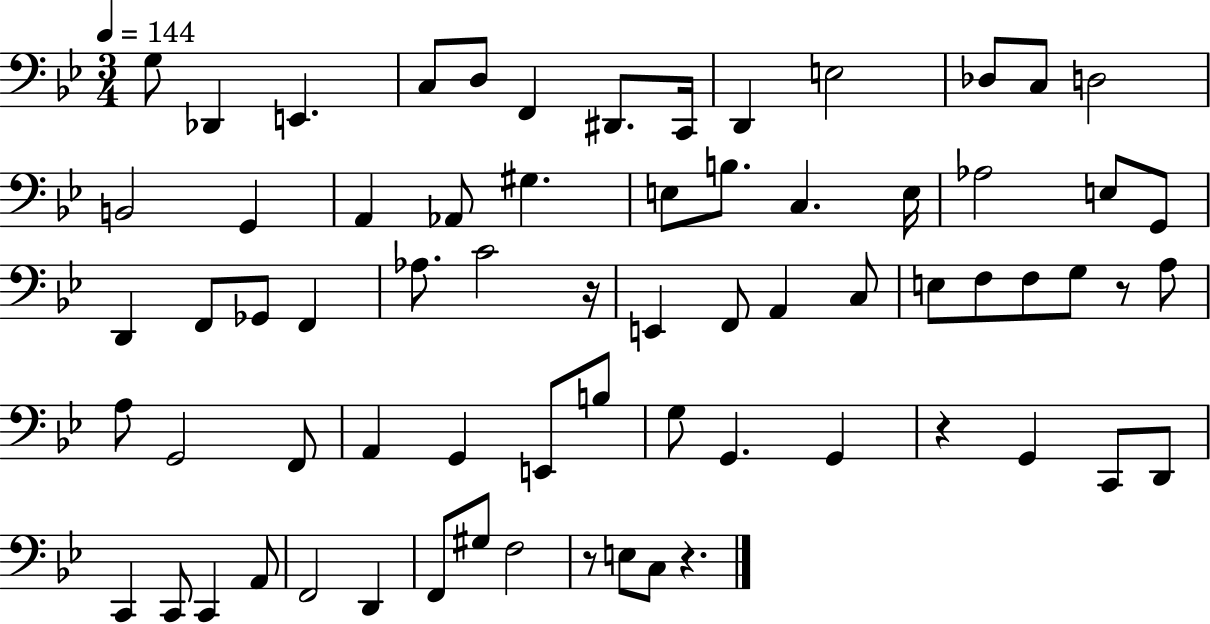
X:1
T:
M:3/4
L:1/8
Q:1/4=144
K:Bb clef=bass
G, _D,,2 =E,,3 | C, D, F,,2 ^D,,3/2 C,,/2 | D,,2 =E,4 | _D, C, =D,4 |
=B,,4 G,,2 | A,,2 _A,, ^G,3 | =E, =B,3/2 C,3 =E,/2 | _A,4 =E, G,, |
D,,2 F,, _G,, F,,2 | _A,3/2 C4 z/2 | =E,,2 F,, A,,2 C, | =E, F, F, G, z A, |
A, G,,4 F,, | A,,2 G,,2 =E,, =B, | G, G,,3 G,,2 | z2 G,,2 C,, D,, |
C,,2 C,, C,,2 A,, | F,,4 D,,2 | F,, ^G, F,4 | z =E, C, z3 |]